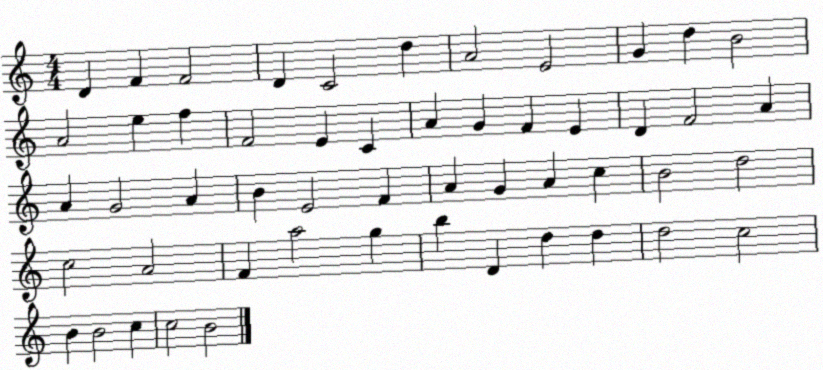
X:1
T:
M:4/4
L:1/8
K:C
D2 F2 F4 | D2 C4 d2 | A4 E4 | G2 d2 B4 |
A4 e2 f2 | F4 E2 C2 | A2 G2 F2 E2 | D2 F4 A2 |
A2 G4 A2 | B2 E4 F2 | A2 G2 A2 c2 | B4 d4 |
c4 A4 | F2 a4 g2 | b2 D2 d2 d2 | d4 c4 |
B2 B4 c2 | c4 B4 |]